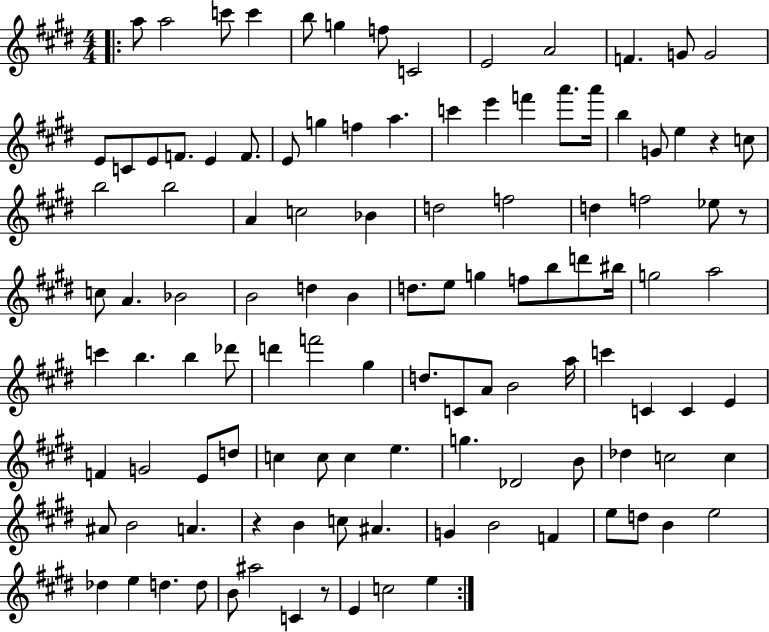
A5/e A5/h C6/e C6/q B5/e G5/q F5/e C4/h E4/h A4/h F4/q. G4/e G4/h E4/e C4/e E4/e F4/e. E4/q F4/e. E4/e G5/q F5/q A5/q. C6/q E6/q F6/q A6/e. A6/s B5/q G4/e E5/q R/q C5/e B5/h B5/h A4/q C5/h Bb4/q D5/h F5/h D5/q F5/h Eb5/e R/e C5/e A4/q. Bb4/h B4/h D5/q B4/q D5/e. E5/e G5/q F5/e B5/e D6/e B#5/s G5/h A5/h C6/q B5/q. B5/q Db6/e D6/q F6/h G#5/q D5/e. C4/e A4/e B4/h A5/s C6/q C4/q C4/q E4/q F4/q G4/h E4/e D5/e C5/q C5/e C5/q E5/q. G5/q. Db4/h B4/e Db5/q C5/h C5/q A#4/e B4/h A4/q. R/q B4/q C5/e A#4/q. G4/q B4/h F4/q E5/e D5/e B4/q E5/h Db5/q E5/q D5/q. D5/e B4/e A#5/h C4/q R/e E4/q C5/h E5/q